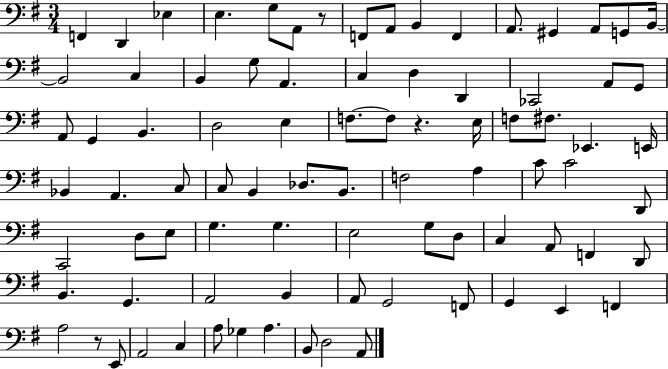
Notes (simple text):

F2/q D2/q Eb3/q E3/q. G3/e A2/e R/e F2/e A2/e B2/q F2/q A2/e. G#2/q A2/e G2/e B2/s B2/h C3/q B2/q G3/e A2/q. C3/q D3/q D2/q Cb2/h A2/e G2/e A2/e G2/q B2/q. D3/h E3/q F3/e. F3/e R/q. E3/s F3/e F#3/e. Eb2/q. E2/s Bb2/q A2/q. C3/e C3/e B2/q Db3/e. B2/e. F3/h A3/q C4/e C4/h D2/e C2/h D3/e E3/e G3/q. G3/q. E3/h G3/e D3/e C3/q A2/e F2/q D2/e B2/q. G2/q. A2/h B2/q A2/e G2/h F2/e G2/q E2/q F2/q A3/h R/e E2/e A2/h C3/q A3/e Gb3/q A3/q. B2/e D3/h A2/e